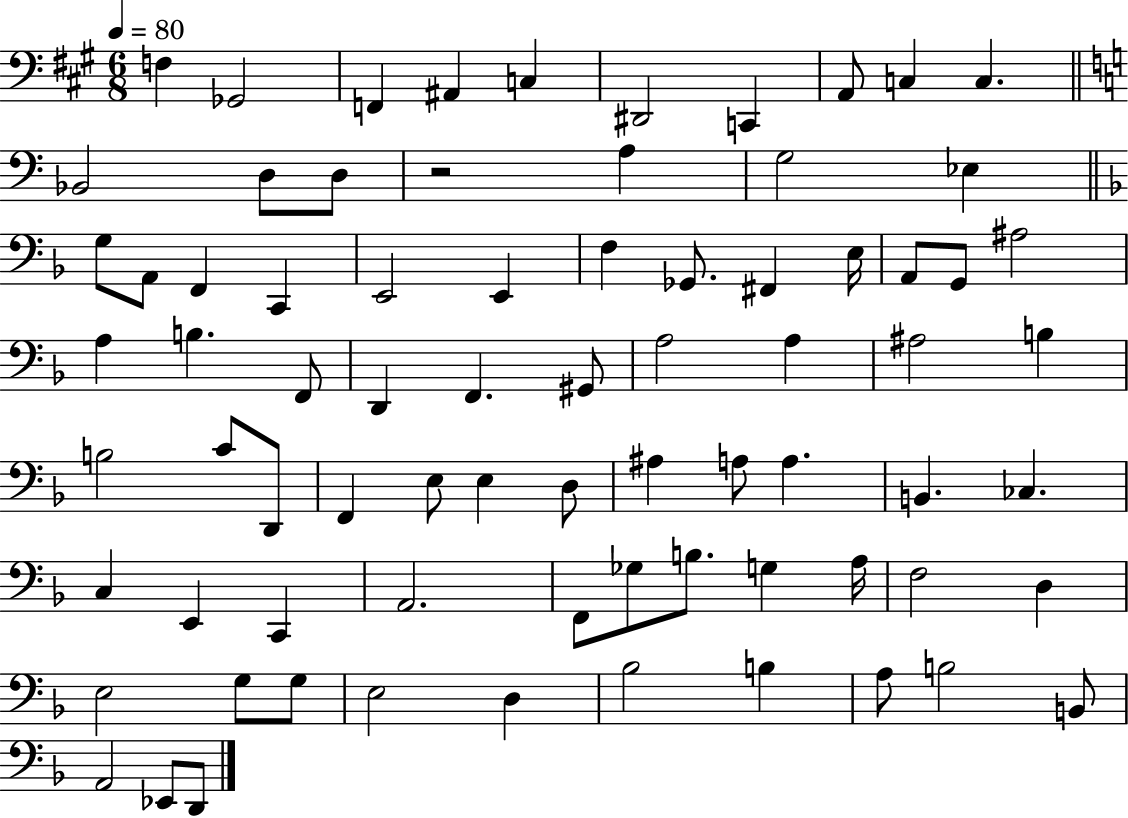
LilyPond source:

{
  \clef bass
  \numericTimeSignature
  \time 6/8
  \key a \major
  \tempo 4 = 80
  f4 ges,2 | f,4 ais,4 c4 | dis,2 c,4 | a,8 c4 c4. | \break \bar "||" \break \key c \major bes,2 d8 d8 | r2 a4 | g2 ees4 | \bar "||" \break \key f \major g8 a,8 f,4 c,4 | e,2 e,4 | f4 ges,8. fis,4 e16 | a,8 g,8 ais2 | \break a4 b4. f,8 | d,4 f,4. gis,8 | a2 a4 | ais2 b4 | \break b2 c'8 d,8 | f,4 e8 e4 d8 | ais4 a8 a4. | b,4. ces4. | \break c4 e,4 c,4 | a,2. | f,8 ges8 b8. g4 a16 | f2 d4 | \break e2 g8 g8 | e2 d4 | bes2 b4 | a8 b2 b,8 | \break a,2 ees,8 d,8 | \bar "|."
}